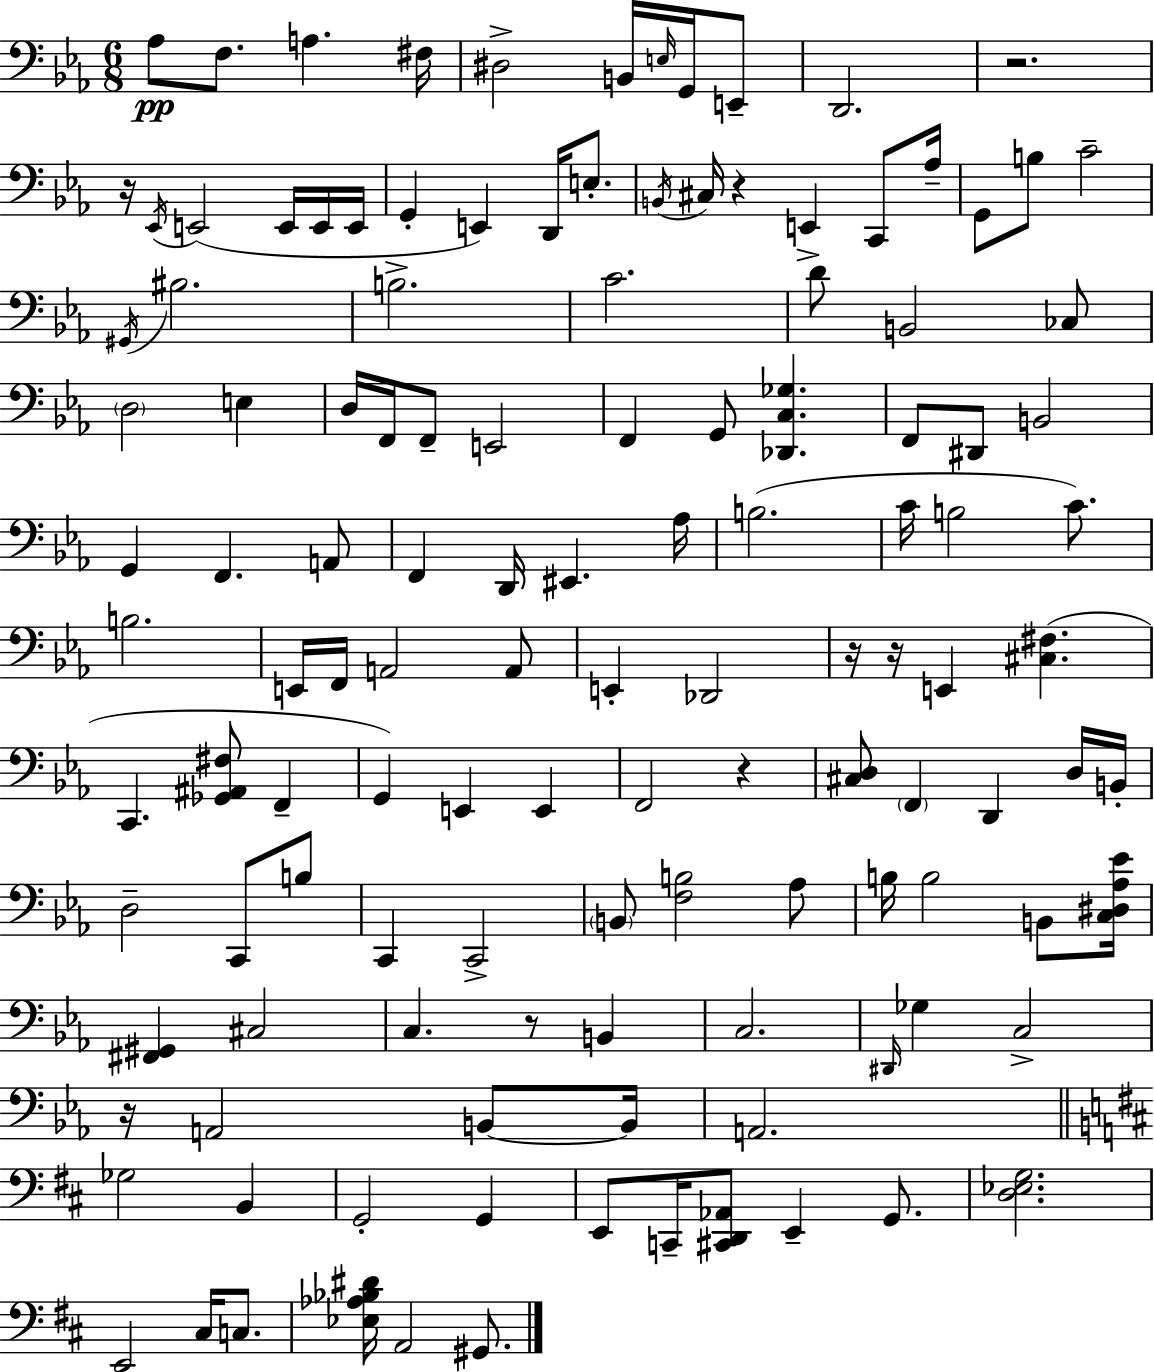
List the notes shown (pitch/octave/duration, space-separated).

Ab3/e F3/e. A3/q. F#3/s D#3/h B2/s {E3/s} G2/s E2/e D2/h. R/h. R/s {Eb2/s} E2/h E2/s E2/s E2/s G2/q E2/q D2/s E3/e. {B2/s} C#3/s R/q E2/q C2/e Ab3/s G2/e B3/e C4/h {G#2/s} B#3/h. B3/h. C4/h. D4/e B2/h Cb3/e D3/h E3/q D3/s F2/s F2/e E2/h F2/q G2/e [Db2,C3,Gb3]/q. F2/e D#2/e B2/h G2/q F2/q. A2/e F2/q D2/s E#2/q. Ab3/s B3/h. C4/s B3/h C4/e. B3/h. E2/s F2/s A2/h A2/e E2/q Db2/h R/s R/s E2/q [C#3,F#3]/q. C2/q. [Gb2,A#2,F#3]/e F2/q G2/q E2/q E2/q F2/h R/q [C#3,D3]/e F2/q D2/q D3/s B2/s D3/h C2/e B3/e C2/q C2/h B2/e [F3,B3]/h Ab3/e B3/s B3/h B2/e [C3,D#3,Ab3,Eb4]/s [F#2,G#2]/q C#3/h C3/q. R/e B2/q C3/h. {D#2/s} Gb3/q C3/h R/s A2/h B2/e B2/s A2/h. Gb3/h B2/q G2/h G2/q E2/e C2/s [C#2,D2,Ab2]/e E2/q G2/e. [D3,Eb3,G3]/h. E2/h C#3/s C3/e. [Eb3,Ab3,Bb3,D#4]/s A2/h G#2/e.